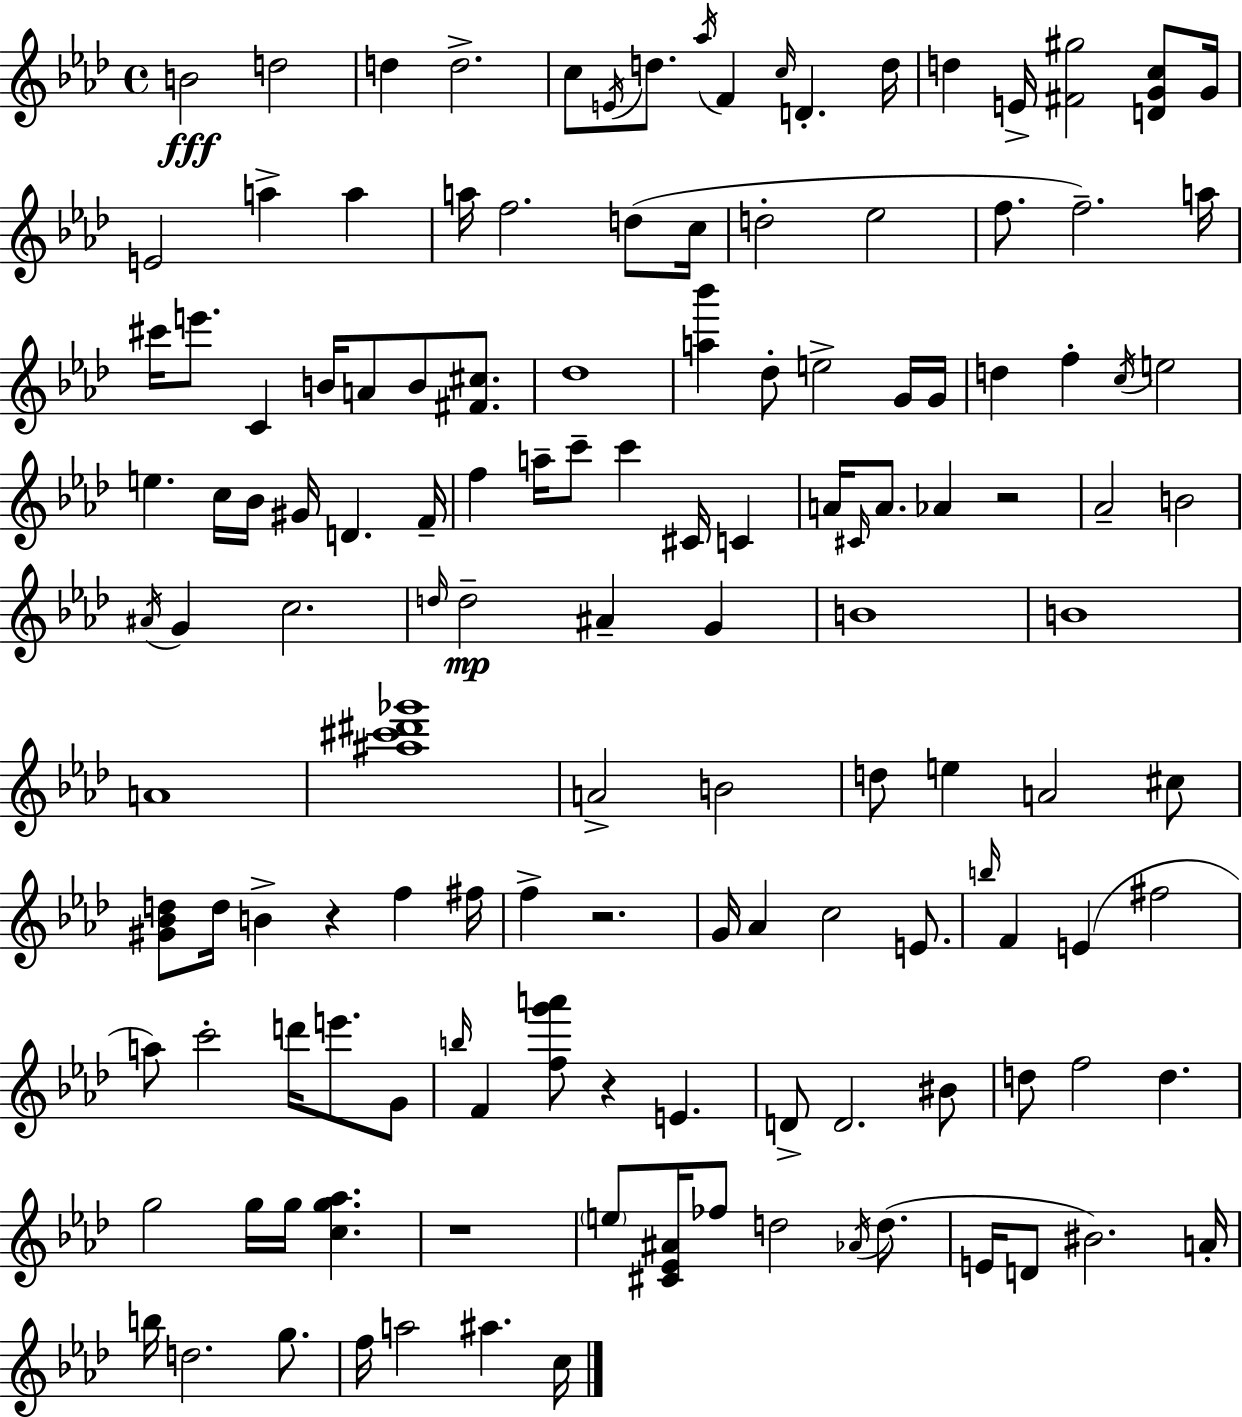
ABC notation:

X:1
T:
M:C
L:1/8
K:Fm
!fff!=B4 =d4 | =d2 !accent!=d6 | c {/=E/2} =d3/2 {/a/2} F2 {c/2} .=D3 =d/2 | =d2 !accent!=E/2 [^F^g]4 [=D=Gc] =G/2 |
=E4 !accent!=a2 =a2 | =a/2 f6 (=d c/2 | .=d4 e4 | f3/2 !tenuto!f6) =a/2 |
^c'/2 =e'3/2 =C2 =B/2 =A =B [^F^c]3/2 | d8 | [=ab']2 .d !accent!=e4 G/2 G/2 | =d2 .f2 {/c/2} =e4 |
=e3 c/2 B/2 ^G/2 =D3 !tenuto!F/2 | f2 !tenuto!=a/2 !tenuto!c' c'2 ^C/2 =C2 | =A/2 {^C/2} =A3/2 _A2 z4 | !tenuto!A4 =B4 |
{/^A/2} G2 c6 | {=d/2} !mp!!tenuto!=d4 !tenuto!^A2 G2 | =B8 | =B8 |
=A8 | [^a^c'^d'_g']8 | !accent!=A4 =B4 | =d =e2 =A4 ^c |
[^GB=d] =d/2 !accent!=B2 z2 f2 ^f/2 | !accent!f2 z6 | G/2 A2 c4 =E3/2 | {=b/2} F2 (=E2 ^f4 |
=a) .c'4 =d'/2 =e'3/2 G | {=b/2} F2 [fg'=a'] z2 =E3 | !accent!=D =D6 ^B | =d f4 =d3 |
g4 g/2 g/2 [cga]3 | z8 | =e [^C_E^A]/2 _f =d4 {/_A/2} (=d3/2 | =E/2 =D ^B6) .=A/2 |
=b/2 =d6 g3/2 | f/2 =a4 ^a3 c/2 |]